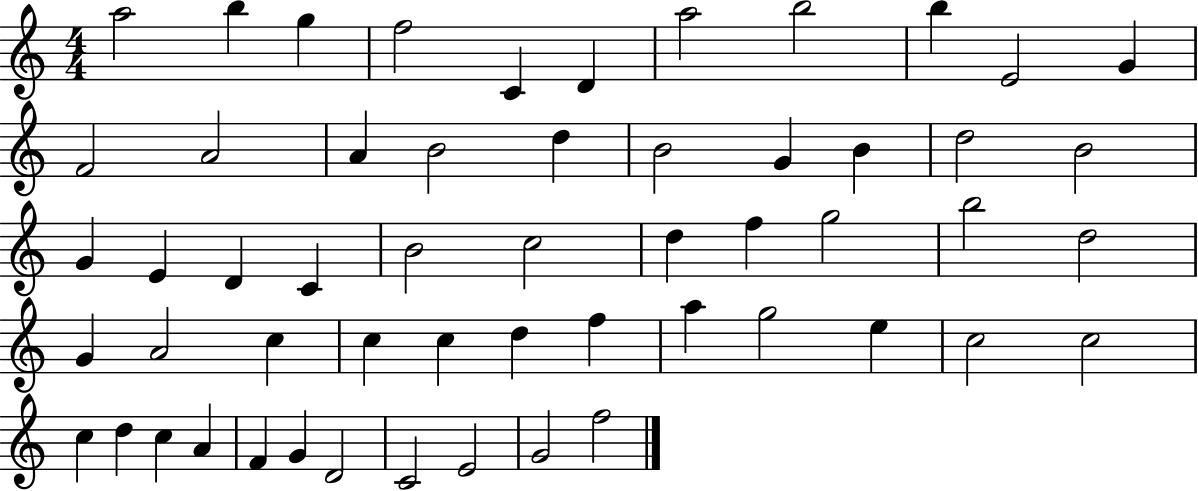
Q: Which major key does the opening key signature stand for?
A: C major